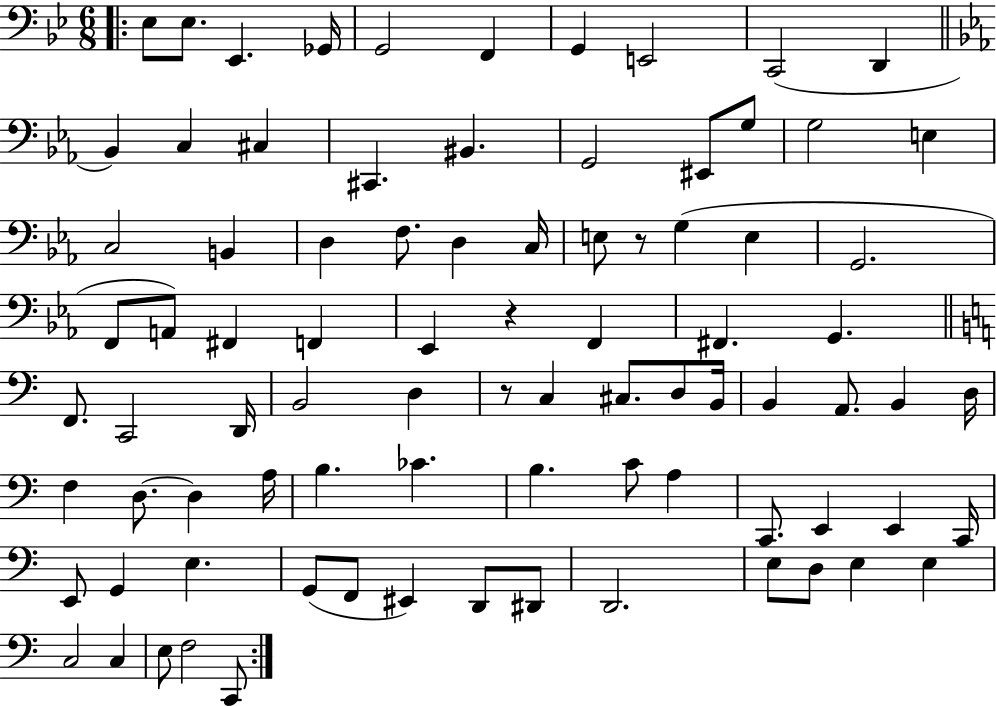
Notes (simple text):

Eb3/e Eb3/e. Eb2/q. Gb2/s G2/h F2/q G2/q E2/h C2/h D2/q Bb2/q C3/q C#3/q C#2/q. B#2/q. G2/h E#2/e G3/e G3/h E3/q C3/h B2/q D3/q F3/e. D3/q C3/s E3/e R/e G3/q E3/q G2/h. F2/e A2/e F#2/q F2/q Eb2/q R/q F2/q F#2/q. G2/q. F2/e. C2/h D2/s B2/h D3/q R/e C3/q C#3/e. D3/e B2/s B2/q A2/e. B2/q D3/s F3/q D3/e. D3/q A3/s B3/q. Cb4/q. B3/q. C4/e A3/q C2/e. E2/q E2/q C2/s E2/e G2/q E3/q. G2/e F2/e E#2/q D2/e D#2/e D2/h. E3/e D3/e E3/q E3/q C3/h C3/q E3/e F3/h C2/e